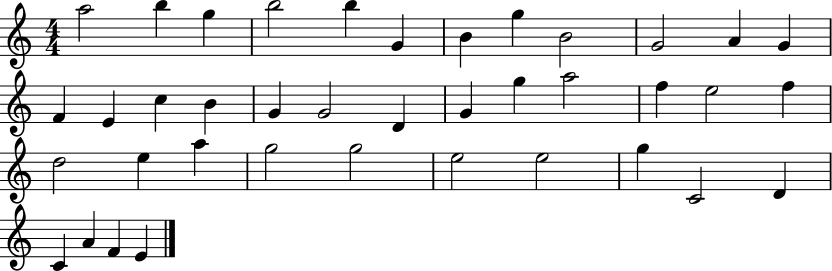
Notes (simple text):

A5/h B5/q G5/q B5/h B5/q G4/q B4/q G5/q B4/h G4/h A4/q G4/q F4/q E4/q C5/q B4/q G4/q G4/h D4/q G4/q G5/q A5/h F5/q E5/h F5/q D5/h E5/q A5/q G5/h G5/h E5/h E5/h G5/q C4/h D4/q C4/q A4/q F4/q E4/q